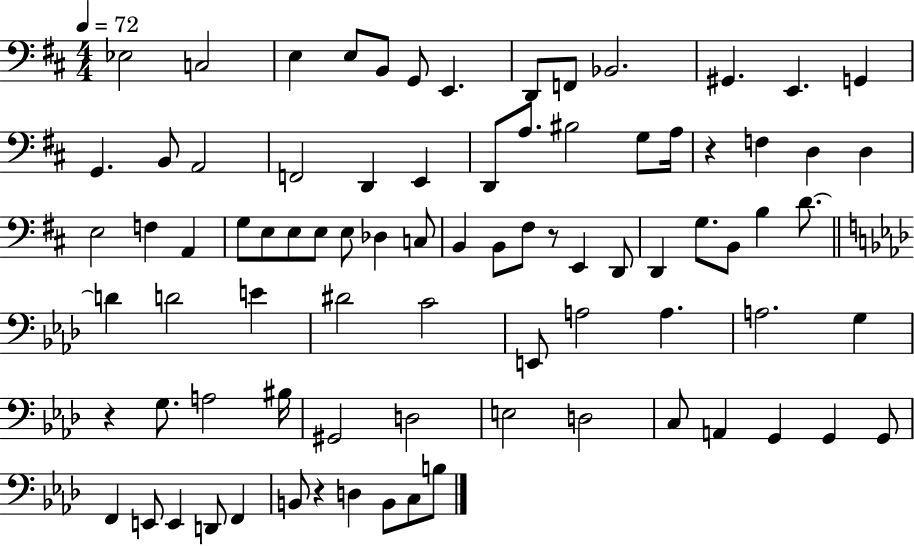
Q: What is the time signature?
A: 4/4